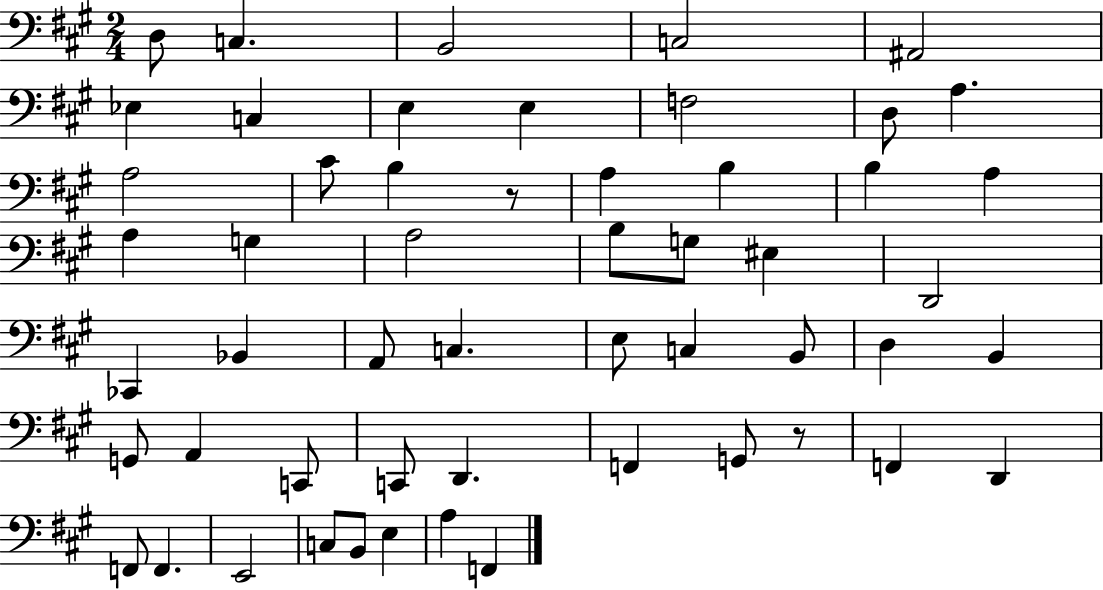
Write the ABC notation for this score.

X:1
T:
M:2/4
L:1/8
K:A clef=bass
D, =C,3 | B,,4 | =C,4 | ^A,,4 |
_E,2 =C,2 | E,2 E,2 | =F,4 | D, A,3 |
A,4 | C B,2 z | A,2 B,2 | B,2 A,2 |
A,2 =G,2 | A,4 | B, =G, ^E,2 | D,,4 |
_C,,2 _B,,2 | A,, =C,3 | E, =C,2 B,, | D,2 B,,2 |
=G,, A,,2 =C,, | =C,, D,,3 | =F,,2 =G,, z | =F,,2 D,,2 |
=F,, =F,,3 | E,,4 | =C, B,, E,2 | A,2 =F,,2 |]